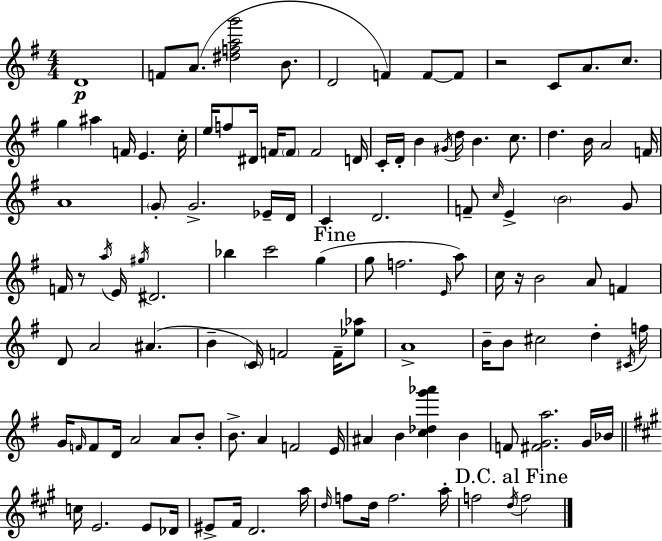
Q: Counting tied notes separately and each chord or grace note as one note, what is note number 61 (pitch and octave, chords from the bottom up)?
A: B4